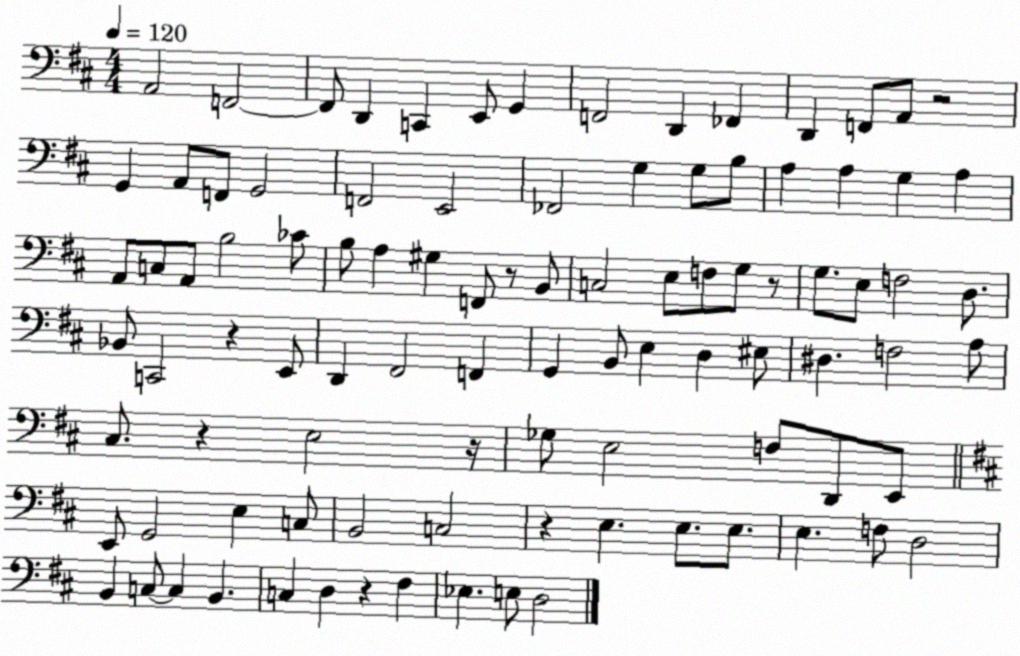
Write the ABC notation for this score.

X:1
T:
M:4/4
L:1/8
Q:1/4=120
K:D clef=bass
A,,4 =F,,4- | =F,, D,,2 =C,,2 E,, G,,2 | =F,,4 D,,2 _F,,2 | D,,2 =F,, A,, z4 |
G,,2 A,, =F,, G,,4 | =F,,4 E,,4 | _F,,4 G,2 G, B, | A,2 A,2 G,2 A,2 |
A,, =C, A,, B,4 _C | B, A,2 ^G,2 =F,, z B,, | =C,4 E, =F, G, z | G,3/2 E, =F,4 D,3/2 |
_B,, =C,,4 z2 E,, | D,,2 F,,4 =F,,2 | G,,2 B,, E,2 D,2 ^E, | ^D,3 =F,4 A, |
C,3/2 z2 E,4 z/2 | _G, E,4 =F, D,, E,, ||
K:D clef=bass
E,, G,,4 E,2 =C, | B,,4 =C,4 | z2 E,3 E,3/2 E,3/2 | E,3 =F, D,4 |
B,,2 =C,- =C,2 B,,3 | =C,2 D,2 z2 F,2 | _E,3 =E, D,4 |]